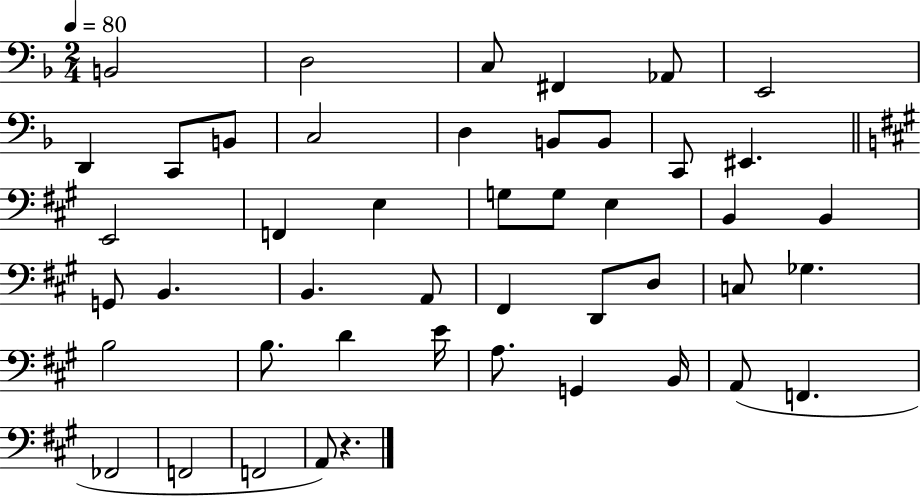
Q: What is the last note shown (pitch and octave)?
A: A2